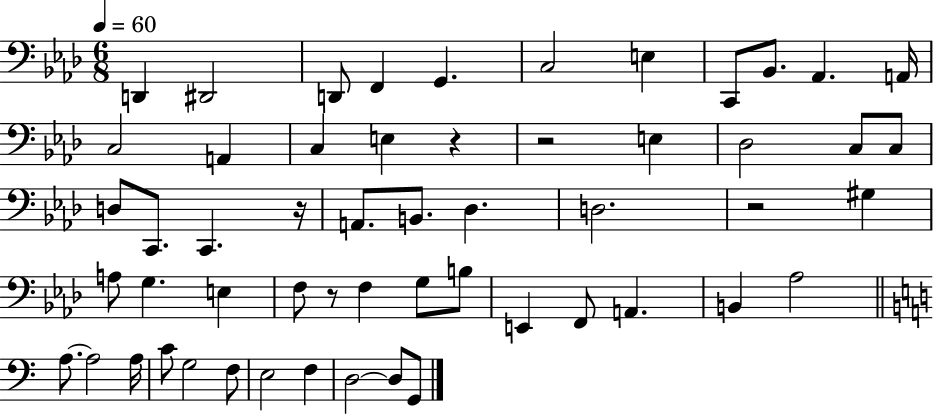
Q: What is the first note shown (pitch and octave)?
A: D2